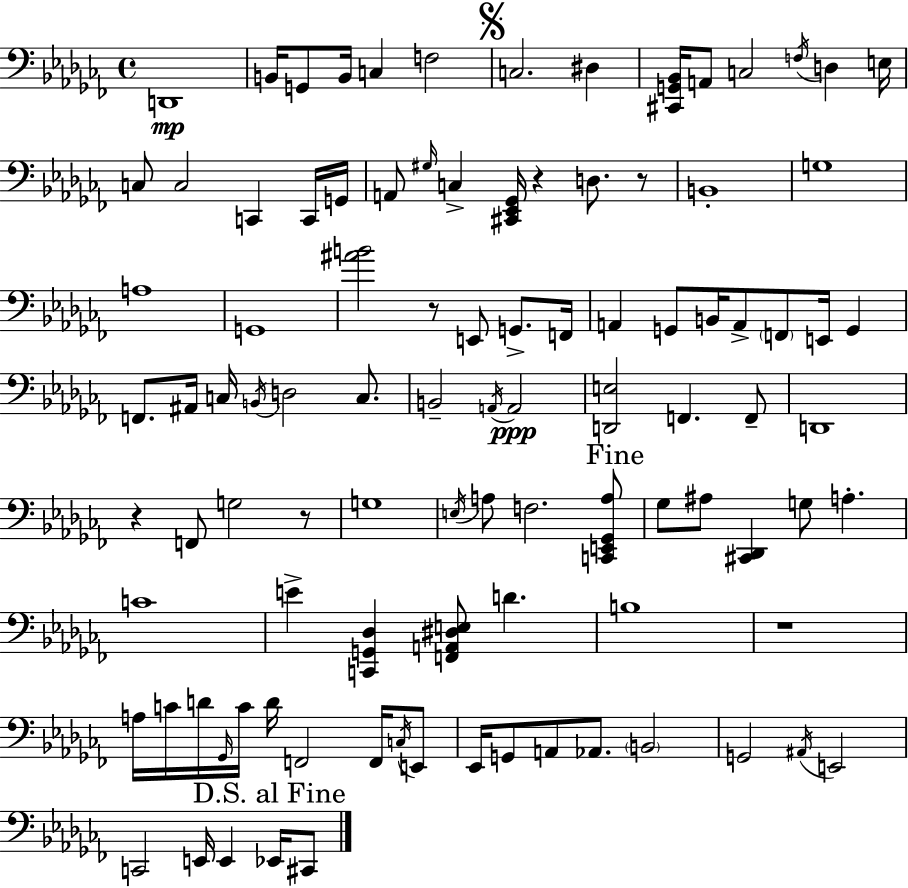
D2/w B2/s G2/e B2/s C3/q F3/h C3/h. D#3/q [C#2,G2,Bb2]/s A2/e C3/h {F3/s} D3/q E3/s C3/e C3/h C2/q C2/s G2/s A2/e {G#3/s} C3/q [C#2,Eb2,Gb2]/s R/q D3/e. R/e B2/w G3/w A3/w G2/w [A#4,B4]/h R/e E2/e G2/e. F2/s A2/q G2/e B2/s A2/e F2/e E2/s G2/q F2/e. A#2/s C3/s {B2/s} D3/h C3/e. B2/h {A2/s} A2/h [D2,E3]/h F2/q. F2/e D2/w R/q F2/e G3/h R/e G3/w {E3/s} A3/e F3/h. [C2,E2,Gb2,A3]/e Gb3/e A#3/e [C#2,Db2]/q G3/e A3/q. C4/w E4/q [C2,G2,Db3]/q [F2,A2,D#3,E3]/e D4/q. B3/w R/w A3/s C4/s D4/s {Gb2/s} C4/s D4/s F2/h F2/s {C3/s} E2/e Eb2/s G2/e A2/e Ab2/e. B2/h G2/h {A#2/s} E2/h C2/h E2/s E2/q Eb2/s C#2/e